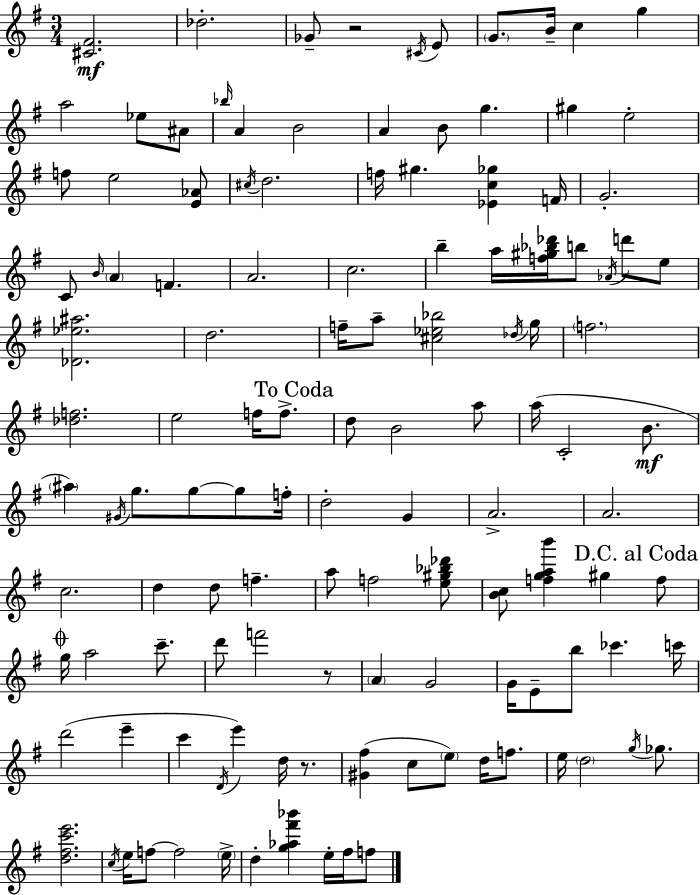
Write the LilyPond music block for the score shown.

{
  \clef treble
  \numericTimeSignature
  \time 3/4
  \key g \major
  <cis' fis'>2.\mf | des''2.-. | ges'8-- r2 \acciaccatura { cis'16 } e'8 | \parenthesize g'8. b'16-- c''4 g''4 | \break a''2 ees''8 ais'8 | \grace { bes''16 } a'4 b'2 | a'4 b'8 g''4. | gis''4 e''2-. | \break f''8 e''2 <e' aes'>8 | \acciaccatura { cis''16 } d''2. | f''16 gis''4. <ees' c'' ges''>4 f'16 | g'2.-. | \break c'8 \grace { b'16 } \parenthesize a'4 f'4. | a'2. | c''2. | b''4-- a''16 <f'' gis'' bes'' des'''>16 b''8 \acciaccatura { aes'16 } d'''8 e''8 | \break <des' ees'' ais''>2. | d''2. | f''16-- a''8-- <cis'' ees'' bes''>2 \acciaccatura { des''16 } g''16 | \parenthesize f''2. | \break <des'' f''>2. | e''2 f''16 f''8.-> | \once \override Score.RehearsalMark.break-visibility = #begin-of-line-invisible \once \override Score.RehearsalMark.self-alignment-X = #RIGHT \mark "To Coda" d''8 b'2 a''8 | a''16( c'2-. b'8.\mf | \break \parenthesize ais''4) \acciaccatura { gis'16 } g''8. g''8~ g''8 f''16-. | d''2-. g'4 | a'2.-> | a'2. | \break c''2. | d''4 d''8 f''4.-- | a''8 f''2 <e'' gis'' bes'' des'''>8 | <b' c''>8 <f'' g'' a'' b'''>4 gis''4 f''8 | \break \once \override Score.RehearsalMark.break-visibility = #begin-of-line-invisible \once \override Score.RehearsalMark.self-alignment-X = #RIGHT \mark "D.C. al Coda" <>^\markup { \musicglyph "scripts.coda" } g''16 a''2 c'''8.-- | d'''8 f'''2 r8 | \parenthesize a'4 g'2 | g'16 e'8-- b''8 ces'''4. c'''16 | \break d'''2( e'''4-- | c'''4 \acciaccatura { d'16 }) e'''4 d''16 r8. | <gis' fis''>4( c''8 \parenthesize e''8) d''16 f''8. | e''16 \parenthesize d''2 \acciaccatura { g''16 } ges''8. | \break <d'' fis'' c''' e'''>2. | \acciaccatura { c''16 } e''16 f''8~ f''2 \parenthesize e''16-> | d''4-. <g'' aes'' fis''' bes'''>4 e''16-. fis''16 f''8 | \bar "|."
}